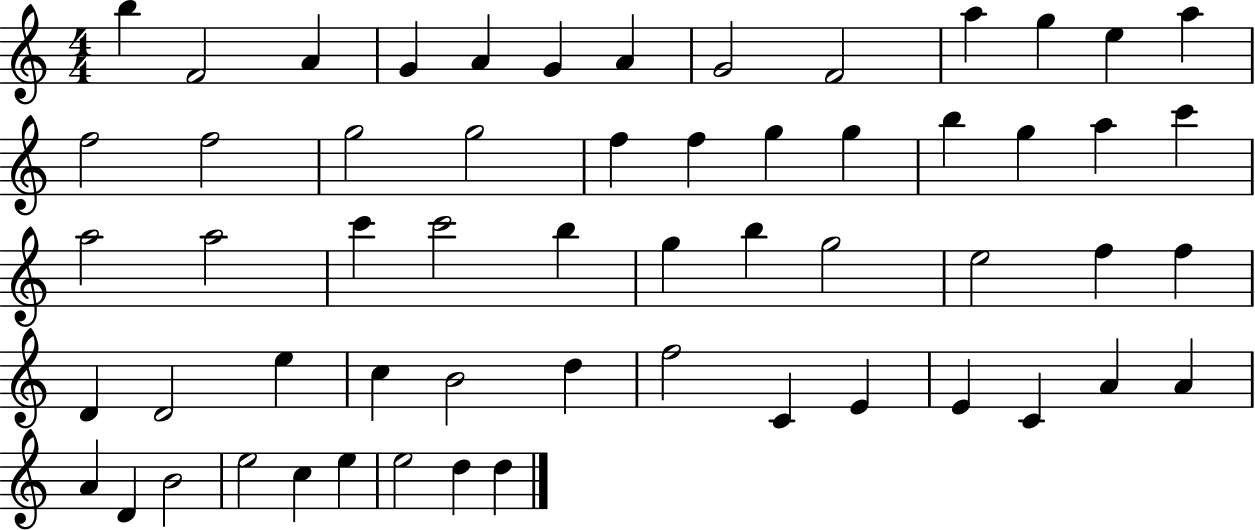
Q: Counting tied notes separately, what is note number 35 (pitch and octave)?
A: F5